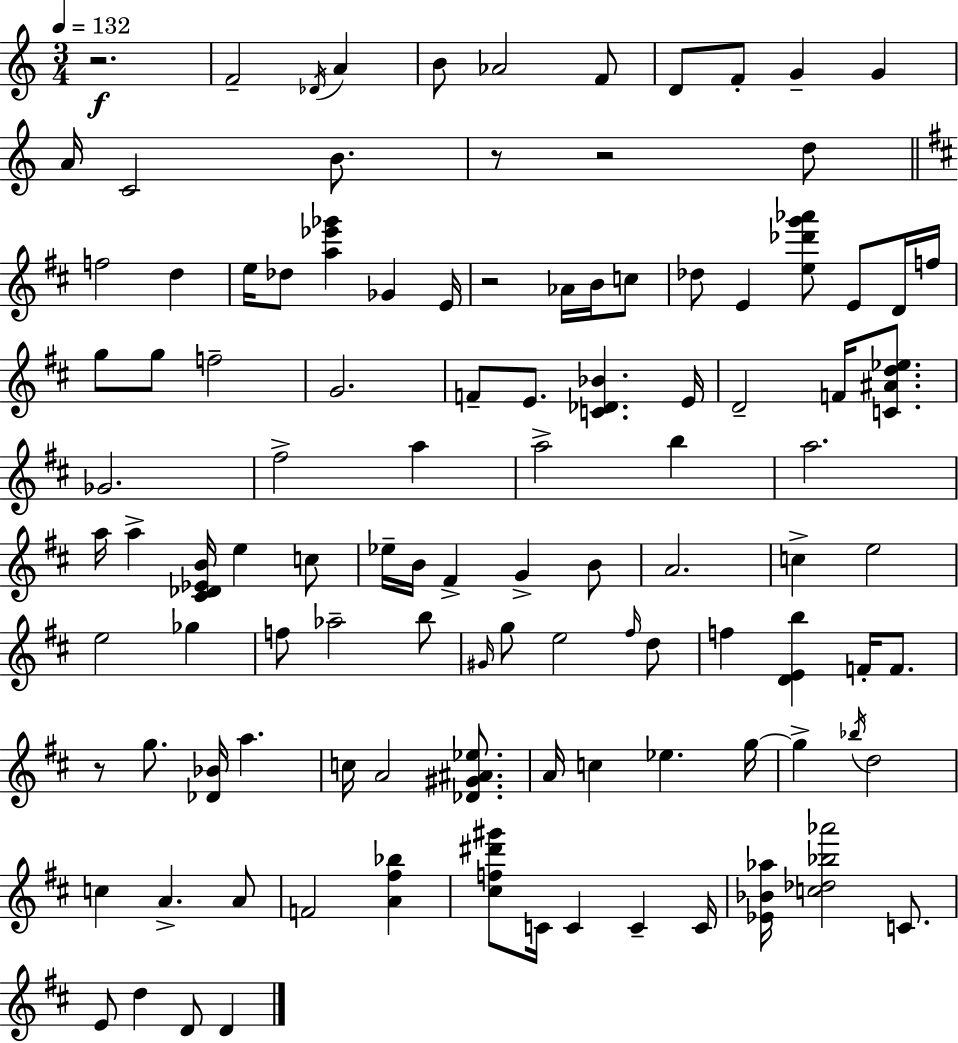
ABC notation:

X:1
T:
M:3/4
L:1/8
Q:1/4=132
K:C
!f!z6 | !tenuto!F4 {/_D/2} A2 | B _A4 F | D .F !tenuto!G2 G2 |
A/2 C4 B3/2 | z z4 d ||
K:D
=f4 d2 | e/2 _d [a_e'_g']2 _G2 =E/2 | z4 _A/2 B/2 =c | _d E2 [e_d'g'_a'] E =D/2 =f/2 |
g g !tenuto!=f4 | G6 | !tenuto!=F E3/2 [=C_D_B]3 E/2 | !tenuto!D4 =F/2 [=C^Ad_e]3/2 |
_G6 | !accent!f4 a2 | !accent!a4 b2 | a6 |
a/2 !accent!a2 [C_D_EB]/2 =e2 =c | !tenuto!_e/2 B/2 !accent!F2 !accent!G2 B | A6 | !accent!=c2 e4 |
e4 _g2 | =f !tenuto!_a4 b | {^G/2} =g e4 {f/2} d | =f2 [DEb]2 .=F/2 =F3/2 |
z g3/2 [_D_B]/2 a3 | =c/2 A4 [_D^G^A_e]3/2 | A/2 =c2 _e3 g/2- | !accent!g2 {/_b/2} d4 |
=c2 !accent!A3 A | =F4 [A^f_b]2 | [c=f^d'^g'] =C/2 =C2 !tenuto!=C2 =C/2 | [_E_B_a]/2 [=c_d_b_a']4 =C3/2 |
E d2 D D2 |]